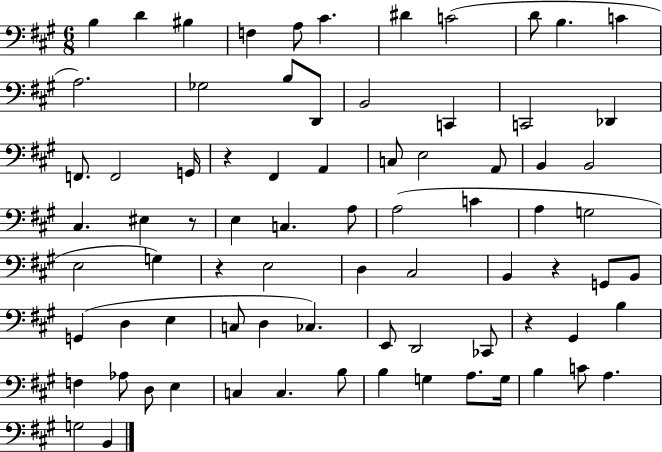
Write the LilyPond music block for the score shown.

{
  \clef bass
  \numericTimeSignature
  \time 6/8
  \key a \major
  b4 d'4 bis4 | f4 a8 cis'4. | dis'4 c'2( | d'8 b4. c'4 | \break a2.) | ges2 b8 d,8 | b,2 c,4 | c,2 des,4 | \break f,8. f,2 g,16 | r4 fis,4 a,4 | c8 e2 a,8 | b,4 b,2 | \break cis4. eis4 r8 | e4 c4. a8 | a2( c'4 | a4 g2 | \break e2 g4) | r4 e2 | d4 cis2 | b,4 r4 g,8 b,8 | \break g,4( d4 e4 | c8 d4 ces4.) | e,8 d,2 ces,8 | r4 gis,4 b4 | \break f4 aes8 d8 e4 | c4 c4. b8 | b4 g4 a8. g16 | b4 c'8 a4. | \break g2 b,4 | \bar "|."
}